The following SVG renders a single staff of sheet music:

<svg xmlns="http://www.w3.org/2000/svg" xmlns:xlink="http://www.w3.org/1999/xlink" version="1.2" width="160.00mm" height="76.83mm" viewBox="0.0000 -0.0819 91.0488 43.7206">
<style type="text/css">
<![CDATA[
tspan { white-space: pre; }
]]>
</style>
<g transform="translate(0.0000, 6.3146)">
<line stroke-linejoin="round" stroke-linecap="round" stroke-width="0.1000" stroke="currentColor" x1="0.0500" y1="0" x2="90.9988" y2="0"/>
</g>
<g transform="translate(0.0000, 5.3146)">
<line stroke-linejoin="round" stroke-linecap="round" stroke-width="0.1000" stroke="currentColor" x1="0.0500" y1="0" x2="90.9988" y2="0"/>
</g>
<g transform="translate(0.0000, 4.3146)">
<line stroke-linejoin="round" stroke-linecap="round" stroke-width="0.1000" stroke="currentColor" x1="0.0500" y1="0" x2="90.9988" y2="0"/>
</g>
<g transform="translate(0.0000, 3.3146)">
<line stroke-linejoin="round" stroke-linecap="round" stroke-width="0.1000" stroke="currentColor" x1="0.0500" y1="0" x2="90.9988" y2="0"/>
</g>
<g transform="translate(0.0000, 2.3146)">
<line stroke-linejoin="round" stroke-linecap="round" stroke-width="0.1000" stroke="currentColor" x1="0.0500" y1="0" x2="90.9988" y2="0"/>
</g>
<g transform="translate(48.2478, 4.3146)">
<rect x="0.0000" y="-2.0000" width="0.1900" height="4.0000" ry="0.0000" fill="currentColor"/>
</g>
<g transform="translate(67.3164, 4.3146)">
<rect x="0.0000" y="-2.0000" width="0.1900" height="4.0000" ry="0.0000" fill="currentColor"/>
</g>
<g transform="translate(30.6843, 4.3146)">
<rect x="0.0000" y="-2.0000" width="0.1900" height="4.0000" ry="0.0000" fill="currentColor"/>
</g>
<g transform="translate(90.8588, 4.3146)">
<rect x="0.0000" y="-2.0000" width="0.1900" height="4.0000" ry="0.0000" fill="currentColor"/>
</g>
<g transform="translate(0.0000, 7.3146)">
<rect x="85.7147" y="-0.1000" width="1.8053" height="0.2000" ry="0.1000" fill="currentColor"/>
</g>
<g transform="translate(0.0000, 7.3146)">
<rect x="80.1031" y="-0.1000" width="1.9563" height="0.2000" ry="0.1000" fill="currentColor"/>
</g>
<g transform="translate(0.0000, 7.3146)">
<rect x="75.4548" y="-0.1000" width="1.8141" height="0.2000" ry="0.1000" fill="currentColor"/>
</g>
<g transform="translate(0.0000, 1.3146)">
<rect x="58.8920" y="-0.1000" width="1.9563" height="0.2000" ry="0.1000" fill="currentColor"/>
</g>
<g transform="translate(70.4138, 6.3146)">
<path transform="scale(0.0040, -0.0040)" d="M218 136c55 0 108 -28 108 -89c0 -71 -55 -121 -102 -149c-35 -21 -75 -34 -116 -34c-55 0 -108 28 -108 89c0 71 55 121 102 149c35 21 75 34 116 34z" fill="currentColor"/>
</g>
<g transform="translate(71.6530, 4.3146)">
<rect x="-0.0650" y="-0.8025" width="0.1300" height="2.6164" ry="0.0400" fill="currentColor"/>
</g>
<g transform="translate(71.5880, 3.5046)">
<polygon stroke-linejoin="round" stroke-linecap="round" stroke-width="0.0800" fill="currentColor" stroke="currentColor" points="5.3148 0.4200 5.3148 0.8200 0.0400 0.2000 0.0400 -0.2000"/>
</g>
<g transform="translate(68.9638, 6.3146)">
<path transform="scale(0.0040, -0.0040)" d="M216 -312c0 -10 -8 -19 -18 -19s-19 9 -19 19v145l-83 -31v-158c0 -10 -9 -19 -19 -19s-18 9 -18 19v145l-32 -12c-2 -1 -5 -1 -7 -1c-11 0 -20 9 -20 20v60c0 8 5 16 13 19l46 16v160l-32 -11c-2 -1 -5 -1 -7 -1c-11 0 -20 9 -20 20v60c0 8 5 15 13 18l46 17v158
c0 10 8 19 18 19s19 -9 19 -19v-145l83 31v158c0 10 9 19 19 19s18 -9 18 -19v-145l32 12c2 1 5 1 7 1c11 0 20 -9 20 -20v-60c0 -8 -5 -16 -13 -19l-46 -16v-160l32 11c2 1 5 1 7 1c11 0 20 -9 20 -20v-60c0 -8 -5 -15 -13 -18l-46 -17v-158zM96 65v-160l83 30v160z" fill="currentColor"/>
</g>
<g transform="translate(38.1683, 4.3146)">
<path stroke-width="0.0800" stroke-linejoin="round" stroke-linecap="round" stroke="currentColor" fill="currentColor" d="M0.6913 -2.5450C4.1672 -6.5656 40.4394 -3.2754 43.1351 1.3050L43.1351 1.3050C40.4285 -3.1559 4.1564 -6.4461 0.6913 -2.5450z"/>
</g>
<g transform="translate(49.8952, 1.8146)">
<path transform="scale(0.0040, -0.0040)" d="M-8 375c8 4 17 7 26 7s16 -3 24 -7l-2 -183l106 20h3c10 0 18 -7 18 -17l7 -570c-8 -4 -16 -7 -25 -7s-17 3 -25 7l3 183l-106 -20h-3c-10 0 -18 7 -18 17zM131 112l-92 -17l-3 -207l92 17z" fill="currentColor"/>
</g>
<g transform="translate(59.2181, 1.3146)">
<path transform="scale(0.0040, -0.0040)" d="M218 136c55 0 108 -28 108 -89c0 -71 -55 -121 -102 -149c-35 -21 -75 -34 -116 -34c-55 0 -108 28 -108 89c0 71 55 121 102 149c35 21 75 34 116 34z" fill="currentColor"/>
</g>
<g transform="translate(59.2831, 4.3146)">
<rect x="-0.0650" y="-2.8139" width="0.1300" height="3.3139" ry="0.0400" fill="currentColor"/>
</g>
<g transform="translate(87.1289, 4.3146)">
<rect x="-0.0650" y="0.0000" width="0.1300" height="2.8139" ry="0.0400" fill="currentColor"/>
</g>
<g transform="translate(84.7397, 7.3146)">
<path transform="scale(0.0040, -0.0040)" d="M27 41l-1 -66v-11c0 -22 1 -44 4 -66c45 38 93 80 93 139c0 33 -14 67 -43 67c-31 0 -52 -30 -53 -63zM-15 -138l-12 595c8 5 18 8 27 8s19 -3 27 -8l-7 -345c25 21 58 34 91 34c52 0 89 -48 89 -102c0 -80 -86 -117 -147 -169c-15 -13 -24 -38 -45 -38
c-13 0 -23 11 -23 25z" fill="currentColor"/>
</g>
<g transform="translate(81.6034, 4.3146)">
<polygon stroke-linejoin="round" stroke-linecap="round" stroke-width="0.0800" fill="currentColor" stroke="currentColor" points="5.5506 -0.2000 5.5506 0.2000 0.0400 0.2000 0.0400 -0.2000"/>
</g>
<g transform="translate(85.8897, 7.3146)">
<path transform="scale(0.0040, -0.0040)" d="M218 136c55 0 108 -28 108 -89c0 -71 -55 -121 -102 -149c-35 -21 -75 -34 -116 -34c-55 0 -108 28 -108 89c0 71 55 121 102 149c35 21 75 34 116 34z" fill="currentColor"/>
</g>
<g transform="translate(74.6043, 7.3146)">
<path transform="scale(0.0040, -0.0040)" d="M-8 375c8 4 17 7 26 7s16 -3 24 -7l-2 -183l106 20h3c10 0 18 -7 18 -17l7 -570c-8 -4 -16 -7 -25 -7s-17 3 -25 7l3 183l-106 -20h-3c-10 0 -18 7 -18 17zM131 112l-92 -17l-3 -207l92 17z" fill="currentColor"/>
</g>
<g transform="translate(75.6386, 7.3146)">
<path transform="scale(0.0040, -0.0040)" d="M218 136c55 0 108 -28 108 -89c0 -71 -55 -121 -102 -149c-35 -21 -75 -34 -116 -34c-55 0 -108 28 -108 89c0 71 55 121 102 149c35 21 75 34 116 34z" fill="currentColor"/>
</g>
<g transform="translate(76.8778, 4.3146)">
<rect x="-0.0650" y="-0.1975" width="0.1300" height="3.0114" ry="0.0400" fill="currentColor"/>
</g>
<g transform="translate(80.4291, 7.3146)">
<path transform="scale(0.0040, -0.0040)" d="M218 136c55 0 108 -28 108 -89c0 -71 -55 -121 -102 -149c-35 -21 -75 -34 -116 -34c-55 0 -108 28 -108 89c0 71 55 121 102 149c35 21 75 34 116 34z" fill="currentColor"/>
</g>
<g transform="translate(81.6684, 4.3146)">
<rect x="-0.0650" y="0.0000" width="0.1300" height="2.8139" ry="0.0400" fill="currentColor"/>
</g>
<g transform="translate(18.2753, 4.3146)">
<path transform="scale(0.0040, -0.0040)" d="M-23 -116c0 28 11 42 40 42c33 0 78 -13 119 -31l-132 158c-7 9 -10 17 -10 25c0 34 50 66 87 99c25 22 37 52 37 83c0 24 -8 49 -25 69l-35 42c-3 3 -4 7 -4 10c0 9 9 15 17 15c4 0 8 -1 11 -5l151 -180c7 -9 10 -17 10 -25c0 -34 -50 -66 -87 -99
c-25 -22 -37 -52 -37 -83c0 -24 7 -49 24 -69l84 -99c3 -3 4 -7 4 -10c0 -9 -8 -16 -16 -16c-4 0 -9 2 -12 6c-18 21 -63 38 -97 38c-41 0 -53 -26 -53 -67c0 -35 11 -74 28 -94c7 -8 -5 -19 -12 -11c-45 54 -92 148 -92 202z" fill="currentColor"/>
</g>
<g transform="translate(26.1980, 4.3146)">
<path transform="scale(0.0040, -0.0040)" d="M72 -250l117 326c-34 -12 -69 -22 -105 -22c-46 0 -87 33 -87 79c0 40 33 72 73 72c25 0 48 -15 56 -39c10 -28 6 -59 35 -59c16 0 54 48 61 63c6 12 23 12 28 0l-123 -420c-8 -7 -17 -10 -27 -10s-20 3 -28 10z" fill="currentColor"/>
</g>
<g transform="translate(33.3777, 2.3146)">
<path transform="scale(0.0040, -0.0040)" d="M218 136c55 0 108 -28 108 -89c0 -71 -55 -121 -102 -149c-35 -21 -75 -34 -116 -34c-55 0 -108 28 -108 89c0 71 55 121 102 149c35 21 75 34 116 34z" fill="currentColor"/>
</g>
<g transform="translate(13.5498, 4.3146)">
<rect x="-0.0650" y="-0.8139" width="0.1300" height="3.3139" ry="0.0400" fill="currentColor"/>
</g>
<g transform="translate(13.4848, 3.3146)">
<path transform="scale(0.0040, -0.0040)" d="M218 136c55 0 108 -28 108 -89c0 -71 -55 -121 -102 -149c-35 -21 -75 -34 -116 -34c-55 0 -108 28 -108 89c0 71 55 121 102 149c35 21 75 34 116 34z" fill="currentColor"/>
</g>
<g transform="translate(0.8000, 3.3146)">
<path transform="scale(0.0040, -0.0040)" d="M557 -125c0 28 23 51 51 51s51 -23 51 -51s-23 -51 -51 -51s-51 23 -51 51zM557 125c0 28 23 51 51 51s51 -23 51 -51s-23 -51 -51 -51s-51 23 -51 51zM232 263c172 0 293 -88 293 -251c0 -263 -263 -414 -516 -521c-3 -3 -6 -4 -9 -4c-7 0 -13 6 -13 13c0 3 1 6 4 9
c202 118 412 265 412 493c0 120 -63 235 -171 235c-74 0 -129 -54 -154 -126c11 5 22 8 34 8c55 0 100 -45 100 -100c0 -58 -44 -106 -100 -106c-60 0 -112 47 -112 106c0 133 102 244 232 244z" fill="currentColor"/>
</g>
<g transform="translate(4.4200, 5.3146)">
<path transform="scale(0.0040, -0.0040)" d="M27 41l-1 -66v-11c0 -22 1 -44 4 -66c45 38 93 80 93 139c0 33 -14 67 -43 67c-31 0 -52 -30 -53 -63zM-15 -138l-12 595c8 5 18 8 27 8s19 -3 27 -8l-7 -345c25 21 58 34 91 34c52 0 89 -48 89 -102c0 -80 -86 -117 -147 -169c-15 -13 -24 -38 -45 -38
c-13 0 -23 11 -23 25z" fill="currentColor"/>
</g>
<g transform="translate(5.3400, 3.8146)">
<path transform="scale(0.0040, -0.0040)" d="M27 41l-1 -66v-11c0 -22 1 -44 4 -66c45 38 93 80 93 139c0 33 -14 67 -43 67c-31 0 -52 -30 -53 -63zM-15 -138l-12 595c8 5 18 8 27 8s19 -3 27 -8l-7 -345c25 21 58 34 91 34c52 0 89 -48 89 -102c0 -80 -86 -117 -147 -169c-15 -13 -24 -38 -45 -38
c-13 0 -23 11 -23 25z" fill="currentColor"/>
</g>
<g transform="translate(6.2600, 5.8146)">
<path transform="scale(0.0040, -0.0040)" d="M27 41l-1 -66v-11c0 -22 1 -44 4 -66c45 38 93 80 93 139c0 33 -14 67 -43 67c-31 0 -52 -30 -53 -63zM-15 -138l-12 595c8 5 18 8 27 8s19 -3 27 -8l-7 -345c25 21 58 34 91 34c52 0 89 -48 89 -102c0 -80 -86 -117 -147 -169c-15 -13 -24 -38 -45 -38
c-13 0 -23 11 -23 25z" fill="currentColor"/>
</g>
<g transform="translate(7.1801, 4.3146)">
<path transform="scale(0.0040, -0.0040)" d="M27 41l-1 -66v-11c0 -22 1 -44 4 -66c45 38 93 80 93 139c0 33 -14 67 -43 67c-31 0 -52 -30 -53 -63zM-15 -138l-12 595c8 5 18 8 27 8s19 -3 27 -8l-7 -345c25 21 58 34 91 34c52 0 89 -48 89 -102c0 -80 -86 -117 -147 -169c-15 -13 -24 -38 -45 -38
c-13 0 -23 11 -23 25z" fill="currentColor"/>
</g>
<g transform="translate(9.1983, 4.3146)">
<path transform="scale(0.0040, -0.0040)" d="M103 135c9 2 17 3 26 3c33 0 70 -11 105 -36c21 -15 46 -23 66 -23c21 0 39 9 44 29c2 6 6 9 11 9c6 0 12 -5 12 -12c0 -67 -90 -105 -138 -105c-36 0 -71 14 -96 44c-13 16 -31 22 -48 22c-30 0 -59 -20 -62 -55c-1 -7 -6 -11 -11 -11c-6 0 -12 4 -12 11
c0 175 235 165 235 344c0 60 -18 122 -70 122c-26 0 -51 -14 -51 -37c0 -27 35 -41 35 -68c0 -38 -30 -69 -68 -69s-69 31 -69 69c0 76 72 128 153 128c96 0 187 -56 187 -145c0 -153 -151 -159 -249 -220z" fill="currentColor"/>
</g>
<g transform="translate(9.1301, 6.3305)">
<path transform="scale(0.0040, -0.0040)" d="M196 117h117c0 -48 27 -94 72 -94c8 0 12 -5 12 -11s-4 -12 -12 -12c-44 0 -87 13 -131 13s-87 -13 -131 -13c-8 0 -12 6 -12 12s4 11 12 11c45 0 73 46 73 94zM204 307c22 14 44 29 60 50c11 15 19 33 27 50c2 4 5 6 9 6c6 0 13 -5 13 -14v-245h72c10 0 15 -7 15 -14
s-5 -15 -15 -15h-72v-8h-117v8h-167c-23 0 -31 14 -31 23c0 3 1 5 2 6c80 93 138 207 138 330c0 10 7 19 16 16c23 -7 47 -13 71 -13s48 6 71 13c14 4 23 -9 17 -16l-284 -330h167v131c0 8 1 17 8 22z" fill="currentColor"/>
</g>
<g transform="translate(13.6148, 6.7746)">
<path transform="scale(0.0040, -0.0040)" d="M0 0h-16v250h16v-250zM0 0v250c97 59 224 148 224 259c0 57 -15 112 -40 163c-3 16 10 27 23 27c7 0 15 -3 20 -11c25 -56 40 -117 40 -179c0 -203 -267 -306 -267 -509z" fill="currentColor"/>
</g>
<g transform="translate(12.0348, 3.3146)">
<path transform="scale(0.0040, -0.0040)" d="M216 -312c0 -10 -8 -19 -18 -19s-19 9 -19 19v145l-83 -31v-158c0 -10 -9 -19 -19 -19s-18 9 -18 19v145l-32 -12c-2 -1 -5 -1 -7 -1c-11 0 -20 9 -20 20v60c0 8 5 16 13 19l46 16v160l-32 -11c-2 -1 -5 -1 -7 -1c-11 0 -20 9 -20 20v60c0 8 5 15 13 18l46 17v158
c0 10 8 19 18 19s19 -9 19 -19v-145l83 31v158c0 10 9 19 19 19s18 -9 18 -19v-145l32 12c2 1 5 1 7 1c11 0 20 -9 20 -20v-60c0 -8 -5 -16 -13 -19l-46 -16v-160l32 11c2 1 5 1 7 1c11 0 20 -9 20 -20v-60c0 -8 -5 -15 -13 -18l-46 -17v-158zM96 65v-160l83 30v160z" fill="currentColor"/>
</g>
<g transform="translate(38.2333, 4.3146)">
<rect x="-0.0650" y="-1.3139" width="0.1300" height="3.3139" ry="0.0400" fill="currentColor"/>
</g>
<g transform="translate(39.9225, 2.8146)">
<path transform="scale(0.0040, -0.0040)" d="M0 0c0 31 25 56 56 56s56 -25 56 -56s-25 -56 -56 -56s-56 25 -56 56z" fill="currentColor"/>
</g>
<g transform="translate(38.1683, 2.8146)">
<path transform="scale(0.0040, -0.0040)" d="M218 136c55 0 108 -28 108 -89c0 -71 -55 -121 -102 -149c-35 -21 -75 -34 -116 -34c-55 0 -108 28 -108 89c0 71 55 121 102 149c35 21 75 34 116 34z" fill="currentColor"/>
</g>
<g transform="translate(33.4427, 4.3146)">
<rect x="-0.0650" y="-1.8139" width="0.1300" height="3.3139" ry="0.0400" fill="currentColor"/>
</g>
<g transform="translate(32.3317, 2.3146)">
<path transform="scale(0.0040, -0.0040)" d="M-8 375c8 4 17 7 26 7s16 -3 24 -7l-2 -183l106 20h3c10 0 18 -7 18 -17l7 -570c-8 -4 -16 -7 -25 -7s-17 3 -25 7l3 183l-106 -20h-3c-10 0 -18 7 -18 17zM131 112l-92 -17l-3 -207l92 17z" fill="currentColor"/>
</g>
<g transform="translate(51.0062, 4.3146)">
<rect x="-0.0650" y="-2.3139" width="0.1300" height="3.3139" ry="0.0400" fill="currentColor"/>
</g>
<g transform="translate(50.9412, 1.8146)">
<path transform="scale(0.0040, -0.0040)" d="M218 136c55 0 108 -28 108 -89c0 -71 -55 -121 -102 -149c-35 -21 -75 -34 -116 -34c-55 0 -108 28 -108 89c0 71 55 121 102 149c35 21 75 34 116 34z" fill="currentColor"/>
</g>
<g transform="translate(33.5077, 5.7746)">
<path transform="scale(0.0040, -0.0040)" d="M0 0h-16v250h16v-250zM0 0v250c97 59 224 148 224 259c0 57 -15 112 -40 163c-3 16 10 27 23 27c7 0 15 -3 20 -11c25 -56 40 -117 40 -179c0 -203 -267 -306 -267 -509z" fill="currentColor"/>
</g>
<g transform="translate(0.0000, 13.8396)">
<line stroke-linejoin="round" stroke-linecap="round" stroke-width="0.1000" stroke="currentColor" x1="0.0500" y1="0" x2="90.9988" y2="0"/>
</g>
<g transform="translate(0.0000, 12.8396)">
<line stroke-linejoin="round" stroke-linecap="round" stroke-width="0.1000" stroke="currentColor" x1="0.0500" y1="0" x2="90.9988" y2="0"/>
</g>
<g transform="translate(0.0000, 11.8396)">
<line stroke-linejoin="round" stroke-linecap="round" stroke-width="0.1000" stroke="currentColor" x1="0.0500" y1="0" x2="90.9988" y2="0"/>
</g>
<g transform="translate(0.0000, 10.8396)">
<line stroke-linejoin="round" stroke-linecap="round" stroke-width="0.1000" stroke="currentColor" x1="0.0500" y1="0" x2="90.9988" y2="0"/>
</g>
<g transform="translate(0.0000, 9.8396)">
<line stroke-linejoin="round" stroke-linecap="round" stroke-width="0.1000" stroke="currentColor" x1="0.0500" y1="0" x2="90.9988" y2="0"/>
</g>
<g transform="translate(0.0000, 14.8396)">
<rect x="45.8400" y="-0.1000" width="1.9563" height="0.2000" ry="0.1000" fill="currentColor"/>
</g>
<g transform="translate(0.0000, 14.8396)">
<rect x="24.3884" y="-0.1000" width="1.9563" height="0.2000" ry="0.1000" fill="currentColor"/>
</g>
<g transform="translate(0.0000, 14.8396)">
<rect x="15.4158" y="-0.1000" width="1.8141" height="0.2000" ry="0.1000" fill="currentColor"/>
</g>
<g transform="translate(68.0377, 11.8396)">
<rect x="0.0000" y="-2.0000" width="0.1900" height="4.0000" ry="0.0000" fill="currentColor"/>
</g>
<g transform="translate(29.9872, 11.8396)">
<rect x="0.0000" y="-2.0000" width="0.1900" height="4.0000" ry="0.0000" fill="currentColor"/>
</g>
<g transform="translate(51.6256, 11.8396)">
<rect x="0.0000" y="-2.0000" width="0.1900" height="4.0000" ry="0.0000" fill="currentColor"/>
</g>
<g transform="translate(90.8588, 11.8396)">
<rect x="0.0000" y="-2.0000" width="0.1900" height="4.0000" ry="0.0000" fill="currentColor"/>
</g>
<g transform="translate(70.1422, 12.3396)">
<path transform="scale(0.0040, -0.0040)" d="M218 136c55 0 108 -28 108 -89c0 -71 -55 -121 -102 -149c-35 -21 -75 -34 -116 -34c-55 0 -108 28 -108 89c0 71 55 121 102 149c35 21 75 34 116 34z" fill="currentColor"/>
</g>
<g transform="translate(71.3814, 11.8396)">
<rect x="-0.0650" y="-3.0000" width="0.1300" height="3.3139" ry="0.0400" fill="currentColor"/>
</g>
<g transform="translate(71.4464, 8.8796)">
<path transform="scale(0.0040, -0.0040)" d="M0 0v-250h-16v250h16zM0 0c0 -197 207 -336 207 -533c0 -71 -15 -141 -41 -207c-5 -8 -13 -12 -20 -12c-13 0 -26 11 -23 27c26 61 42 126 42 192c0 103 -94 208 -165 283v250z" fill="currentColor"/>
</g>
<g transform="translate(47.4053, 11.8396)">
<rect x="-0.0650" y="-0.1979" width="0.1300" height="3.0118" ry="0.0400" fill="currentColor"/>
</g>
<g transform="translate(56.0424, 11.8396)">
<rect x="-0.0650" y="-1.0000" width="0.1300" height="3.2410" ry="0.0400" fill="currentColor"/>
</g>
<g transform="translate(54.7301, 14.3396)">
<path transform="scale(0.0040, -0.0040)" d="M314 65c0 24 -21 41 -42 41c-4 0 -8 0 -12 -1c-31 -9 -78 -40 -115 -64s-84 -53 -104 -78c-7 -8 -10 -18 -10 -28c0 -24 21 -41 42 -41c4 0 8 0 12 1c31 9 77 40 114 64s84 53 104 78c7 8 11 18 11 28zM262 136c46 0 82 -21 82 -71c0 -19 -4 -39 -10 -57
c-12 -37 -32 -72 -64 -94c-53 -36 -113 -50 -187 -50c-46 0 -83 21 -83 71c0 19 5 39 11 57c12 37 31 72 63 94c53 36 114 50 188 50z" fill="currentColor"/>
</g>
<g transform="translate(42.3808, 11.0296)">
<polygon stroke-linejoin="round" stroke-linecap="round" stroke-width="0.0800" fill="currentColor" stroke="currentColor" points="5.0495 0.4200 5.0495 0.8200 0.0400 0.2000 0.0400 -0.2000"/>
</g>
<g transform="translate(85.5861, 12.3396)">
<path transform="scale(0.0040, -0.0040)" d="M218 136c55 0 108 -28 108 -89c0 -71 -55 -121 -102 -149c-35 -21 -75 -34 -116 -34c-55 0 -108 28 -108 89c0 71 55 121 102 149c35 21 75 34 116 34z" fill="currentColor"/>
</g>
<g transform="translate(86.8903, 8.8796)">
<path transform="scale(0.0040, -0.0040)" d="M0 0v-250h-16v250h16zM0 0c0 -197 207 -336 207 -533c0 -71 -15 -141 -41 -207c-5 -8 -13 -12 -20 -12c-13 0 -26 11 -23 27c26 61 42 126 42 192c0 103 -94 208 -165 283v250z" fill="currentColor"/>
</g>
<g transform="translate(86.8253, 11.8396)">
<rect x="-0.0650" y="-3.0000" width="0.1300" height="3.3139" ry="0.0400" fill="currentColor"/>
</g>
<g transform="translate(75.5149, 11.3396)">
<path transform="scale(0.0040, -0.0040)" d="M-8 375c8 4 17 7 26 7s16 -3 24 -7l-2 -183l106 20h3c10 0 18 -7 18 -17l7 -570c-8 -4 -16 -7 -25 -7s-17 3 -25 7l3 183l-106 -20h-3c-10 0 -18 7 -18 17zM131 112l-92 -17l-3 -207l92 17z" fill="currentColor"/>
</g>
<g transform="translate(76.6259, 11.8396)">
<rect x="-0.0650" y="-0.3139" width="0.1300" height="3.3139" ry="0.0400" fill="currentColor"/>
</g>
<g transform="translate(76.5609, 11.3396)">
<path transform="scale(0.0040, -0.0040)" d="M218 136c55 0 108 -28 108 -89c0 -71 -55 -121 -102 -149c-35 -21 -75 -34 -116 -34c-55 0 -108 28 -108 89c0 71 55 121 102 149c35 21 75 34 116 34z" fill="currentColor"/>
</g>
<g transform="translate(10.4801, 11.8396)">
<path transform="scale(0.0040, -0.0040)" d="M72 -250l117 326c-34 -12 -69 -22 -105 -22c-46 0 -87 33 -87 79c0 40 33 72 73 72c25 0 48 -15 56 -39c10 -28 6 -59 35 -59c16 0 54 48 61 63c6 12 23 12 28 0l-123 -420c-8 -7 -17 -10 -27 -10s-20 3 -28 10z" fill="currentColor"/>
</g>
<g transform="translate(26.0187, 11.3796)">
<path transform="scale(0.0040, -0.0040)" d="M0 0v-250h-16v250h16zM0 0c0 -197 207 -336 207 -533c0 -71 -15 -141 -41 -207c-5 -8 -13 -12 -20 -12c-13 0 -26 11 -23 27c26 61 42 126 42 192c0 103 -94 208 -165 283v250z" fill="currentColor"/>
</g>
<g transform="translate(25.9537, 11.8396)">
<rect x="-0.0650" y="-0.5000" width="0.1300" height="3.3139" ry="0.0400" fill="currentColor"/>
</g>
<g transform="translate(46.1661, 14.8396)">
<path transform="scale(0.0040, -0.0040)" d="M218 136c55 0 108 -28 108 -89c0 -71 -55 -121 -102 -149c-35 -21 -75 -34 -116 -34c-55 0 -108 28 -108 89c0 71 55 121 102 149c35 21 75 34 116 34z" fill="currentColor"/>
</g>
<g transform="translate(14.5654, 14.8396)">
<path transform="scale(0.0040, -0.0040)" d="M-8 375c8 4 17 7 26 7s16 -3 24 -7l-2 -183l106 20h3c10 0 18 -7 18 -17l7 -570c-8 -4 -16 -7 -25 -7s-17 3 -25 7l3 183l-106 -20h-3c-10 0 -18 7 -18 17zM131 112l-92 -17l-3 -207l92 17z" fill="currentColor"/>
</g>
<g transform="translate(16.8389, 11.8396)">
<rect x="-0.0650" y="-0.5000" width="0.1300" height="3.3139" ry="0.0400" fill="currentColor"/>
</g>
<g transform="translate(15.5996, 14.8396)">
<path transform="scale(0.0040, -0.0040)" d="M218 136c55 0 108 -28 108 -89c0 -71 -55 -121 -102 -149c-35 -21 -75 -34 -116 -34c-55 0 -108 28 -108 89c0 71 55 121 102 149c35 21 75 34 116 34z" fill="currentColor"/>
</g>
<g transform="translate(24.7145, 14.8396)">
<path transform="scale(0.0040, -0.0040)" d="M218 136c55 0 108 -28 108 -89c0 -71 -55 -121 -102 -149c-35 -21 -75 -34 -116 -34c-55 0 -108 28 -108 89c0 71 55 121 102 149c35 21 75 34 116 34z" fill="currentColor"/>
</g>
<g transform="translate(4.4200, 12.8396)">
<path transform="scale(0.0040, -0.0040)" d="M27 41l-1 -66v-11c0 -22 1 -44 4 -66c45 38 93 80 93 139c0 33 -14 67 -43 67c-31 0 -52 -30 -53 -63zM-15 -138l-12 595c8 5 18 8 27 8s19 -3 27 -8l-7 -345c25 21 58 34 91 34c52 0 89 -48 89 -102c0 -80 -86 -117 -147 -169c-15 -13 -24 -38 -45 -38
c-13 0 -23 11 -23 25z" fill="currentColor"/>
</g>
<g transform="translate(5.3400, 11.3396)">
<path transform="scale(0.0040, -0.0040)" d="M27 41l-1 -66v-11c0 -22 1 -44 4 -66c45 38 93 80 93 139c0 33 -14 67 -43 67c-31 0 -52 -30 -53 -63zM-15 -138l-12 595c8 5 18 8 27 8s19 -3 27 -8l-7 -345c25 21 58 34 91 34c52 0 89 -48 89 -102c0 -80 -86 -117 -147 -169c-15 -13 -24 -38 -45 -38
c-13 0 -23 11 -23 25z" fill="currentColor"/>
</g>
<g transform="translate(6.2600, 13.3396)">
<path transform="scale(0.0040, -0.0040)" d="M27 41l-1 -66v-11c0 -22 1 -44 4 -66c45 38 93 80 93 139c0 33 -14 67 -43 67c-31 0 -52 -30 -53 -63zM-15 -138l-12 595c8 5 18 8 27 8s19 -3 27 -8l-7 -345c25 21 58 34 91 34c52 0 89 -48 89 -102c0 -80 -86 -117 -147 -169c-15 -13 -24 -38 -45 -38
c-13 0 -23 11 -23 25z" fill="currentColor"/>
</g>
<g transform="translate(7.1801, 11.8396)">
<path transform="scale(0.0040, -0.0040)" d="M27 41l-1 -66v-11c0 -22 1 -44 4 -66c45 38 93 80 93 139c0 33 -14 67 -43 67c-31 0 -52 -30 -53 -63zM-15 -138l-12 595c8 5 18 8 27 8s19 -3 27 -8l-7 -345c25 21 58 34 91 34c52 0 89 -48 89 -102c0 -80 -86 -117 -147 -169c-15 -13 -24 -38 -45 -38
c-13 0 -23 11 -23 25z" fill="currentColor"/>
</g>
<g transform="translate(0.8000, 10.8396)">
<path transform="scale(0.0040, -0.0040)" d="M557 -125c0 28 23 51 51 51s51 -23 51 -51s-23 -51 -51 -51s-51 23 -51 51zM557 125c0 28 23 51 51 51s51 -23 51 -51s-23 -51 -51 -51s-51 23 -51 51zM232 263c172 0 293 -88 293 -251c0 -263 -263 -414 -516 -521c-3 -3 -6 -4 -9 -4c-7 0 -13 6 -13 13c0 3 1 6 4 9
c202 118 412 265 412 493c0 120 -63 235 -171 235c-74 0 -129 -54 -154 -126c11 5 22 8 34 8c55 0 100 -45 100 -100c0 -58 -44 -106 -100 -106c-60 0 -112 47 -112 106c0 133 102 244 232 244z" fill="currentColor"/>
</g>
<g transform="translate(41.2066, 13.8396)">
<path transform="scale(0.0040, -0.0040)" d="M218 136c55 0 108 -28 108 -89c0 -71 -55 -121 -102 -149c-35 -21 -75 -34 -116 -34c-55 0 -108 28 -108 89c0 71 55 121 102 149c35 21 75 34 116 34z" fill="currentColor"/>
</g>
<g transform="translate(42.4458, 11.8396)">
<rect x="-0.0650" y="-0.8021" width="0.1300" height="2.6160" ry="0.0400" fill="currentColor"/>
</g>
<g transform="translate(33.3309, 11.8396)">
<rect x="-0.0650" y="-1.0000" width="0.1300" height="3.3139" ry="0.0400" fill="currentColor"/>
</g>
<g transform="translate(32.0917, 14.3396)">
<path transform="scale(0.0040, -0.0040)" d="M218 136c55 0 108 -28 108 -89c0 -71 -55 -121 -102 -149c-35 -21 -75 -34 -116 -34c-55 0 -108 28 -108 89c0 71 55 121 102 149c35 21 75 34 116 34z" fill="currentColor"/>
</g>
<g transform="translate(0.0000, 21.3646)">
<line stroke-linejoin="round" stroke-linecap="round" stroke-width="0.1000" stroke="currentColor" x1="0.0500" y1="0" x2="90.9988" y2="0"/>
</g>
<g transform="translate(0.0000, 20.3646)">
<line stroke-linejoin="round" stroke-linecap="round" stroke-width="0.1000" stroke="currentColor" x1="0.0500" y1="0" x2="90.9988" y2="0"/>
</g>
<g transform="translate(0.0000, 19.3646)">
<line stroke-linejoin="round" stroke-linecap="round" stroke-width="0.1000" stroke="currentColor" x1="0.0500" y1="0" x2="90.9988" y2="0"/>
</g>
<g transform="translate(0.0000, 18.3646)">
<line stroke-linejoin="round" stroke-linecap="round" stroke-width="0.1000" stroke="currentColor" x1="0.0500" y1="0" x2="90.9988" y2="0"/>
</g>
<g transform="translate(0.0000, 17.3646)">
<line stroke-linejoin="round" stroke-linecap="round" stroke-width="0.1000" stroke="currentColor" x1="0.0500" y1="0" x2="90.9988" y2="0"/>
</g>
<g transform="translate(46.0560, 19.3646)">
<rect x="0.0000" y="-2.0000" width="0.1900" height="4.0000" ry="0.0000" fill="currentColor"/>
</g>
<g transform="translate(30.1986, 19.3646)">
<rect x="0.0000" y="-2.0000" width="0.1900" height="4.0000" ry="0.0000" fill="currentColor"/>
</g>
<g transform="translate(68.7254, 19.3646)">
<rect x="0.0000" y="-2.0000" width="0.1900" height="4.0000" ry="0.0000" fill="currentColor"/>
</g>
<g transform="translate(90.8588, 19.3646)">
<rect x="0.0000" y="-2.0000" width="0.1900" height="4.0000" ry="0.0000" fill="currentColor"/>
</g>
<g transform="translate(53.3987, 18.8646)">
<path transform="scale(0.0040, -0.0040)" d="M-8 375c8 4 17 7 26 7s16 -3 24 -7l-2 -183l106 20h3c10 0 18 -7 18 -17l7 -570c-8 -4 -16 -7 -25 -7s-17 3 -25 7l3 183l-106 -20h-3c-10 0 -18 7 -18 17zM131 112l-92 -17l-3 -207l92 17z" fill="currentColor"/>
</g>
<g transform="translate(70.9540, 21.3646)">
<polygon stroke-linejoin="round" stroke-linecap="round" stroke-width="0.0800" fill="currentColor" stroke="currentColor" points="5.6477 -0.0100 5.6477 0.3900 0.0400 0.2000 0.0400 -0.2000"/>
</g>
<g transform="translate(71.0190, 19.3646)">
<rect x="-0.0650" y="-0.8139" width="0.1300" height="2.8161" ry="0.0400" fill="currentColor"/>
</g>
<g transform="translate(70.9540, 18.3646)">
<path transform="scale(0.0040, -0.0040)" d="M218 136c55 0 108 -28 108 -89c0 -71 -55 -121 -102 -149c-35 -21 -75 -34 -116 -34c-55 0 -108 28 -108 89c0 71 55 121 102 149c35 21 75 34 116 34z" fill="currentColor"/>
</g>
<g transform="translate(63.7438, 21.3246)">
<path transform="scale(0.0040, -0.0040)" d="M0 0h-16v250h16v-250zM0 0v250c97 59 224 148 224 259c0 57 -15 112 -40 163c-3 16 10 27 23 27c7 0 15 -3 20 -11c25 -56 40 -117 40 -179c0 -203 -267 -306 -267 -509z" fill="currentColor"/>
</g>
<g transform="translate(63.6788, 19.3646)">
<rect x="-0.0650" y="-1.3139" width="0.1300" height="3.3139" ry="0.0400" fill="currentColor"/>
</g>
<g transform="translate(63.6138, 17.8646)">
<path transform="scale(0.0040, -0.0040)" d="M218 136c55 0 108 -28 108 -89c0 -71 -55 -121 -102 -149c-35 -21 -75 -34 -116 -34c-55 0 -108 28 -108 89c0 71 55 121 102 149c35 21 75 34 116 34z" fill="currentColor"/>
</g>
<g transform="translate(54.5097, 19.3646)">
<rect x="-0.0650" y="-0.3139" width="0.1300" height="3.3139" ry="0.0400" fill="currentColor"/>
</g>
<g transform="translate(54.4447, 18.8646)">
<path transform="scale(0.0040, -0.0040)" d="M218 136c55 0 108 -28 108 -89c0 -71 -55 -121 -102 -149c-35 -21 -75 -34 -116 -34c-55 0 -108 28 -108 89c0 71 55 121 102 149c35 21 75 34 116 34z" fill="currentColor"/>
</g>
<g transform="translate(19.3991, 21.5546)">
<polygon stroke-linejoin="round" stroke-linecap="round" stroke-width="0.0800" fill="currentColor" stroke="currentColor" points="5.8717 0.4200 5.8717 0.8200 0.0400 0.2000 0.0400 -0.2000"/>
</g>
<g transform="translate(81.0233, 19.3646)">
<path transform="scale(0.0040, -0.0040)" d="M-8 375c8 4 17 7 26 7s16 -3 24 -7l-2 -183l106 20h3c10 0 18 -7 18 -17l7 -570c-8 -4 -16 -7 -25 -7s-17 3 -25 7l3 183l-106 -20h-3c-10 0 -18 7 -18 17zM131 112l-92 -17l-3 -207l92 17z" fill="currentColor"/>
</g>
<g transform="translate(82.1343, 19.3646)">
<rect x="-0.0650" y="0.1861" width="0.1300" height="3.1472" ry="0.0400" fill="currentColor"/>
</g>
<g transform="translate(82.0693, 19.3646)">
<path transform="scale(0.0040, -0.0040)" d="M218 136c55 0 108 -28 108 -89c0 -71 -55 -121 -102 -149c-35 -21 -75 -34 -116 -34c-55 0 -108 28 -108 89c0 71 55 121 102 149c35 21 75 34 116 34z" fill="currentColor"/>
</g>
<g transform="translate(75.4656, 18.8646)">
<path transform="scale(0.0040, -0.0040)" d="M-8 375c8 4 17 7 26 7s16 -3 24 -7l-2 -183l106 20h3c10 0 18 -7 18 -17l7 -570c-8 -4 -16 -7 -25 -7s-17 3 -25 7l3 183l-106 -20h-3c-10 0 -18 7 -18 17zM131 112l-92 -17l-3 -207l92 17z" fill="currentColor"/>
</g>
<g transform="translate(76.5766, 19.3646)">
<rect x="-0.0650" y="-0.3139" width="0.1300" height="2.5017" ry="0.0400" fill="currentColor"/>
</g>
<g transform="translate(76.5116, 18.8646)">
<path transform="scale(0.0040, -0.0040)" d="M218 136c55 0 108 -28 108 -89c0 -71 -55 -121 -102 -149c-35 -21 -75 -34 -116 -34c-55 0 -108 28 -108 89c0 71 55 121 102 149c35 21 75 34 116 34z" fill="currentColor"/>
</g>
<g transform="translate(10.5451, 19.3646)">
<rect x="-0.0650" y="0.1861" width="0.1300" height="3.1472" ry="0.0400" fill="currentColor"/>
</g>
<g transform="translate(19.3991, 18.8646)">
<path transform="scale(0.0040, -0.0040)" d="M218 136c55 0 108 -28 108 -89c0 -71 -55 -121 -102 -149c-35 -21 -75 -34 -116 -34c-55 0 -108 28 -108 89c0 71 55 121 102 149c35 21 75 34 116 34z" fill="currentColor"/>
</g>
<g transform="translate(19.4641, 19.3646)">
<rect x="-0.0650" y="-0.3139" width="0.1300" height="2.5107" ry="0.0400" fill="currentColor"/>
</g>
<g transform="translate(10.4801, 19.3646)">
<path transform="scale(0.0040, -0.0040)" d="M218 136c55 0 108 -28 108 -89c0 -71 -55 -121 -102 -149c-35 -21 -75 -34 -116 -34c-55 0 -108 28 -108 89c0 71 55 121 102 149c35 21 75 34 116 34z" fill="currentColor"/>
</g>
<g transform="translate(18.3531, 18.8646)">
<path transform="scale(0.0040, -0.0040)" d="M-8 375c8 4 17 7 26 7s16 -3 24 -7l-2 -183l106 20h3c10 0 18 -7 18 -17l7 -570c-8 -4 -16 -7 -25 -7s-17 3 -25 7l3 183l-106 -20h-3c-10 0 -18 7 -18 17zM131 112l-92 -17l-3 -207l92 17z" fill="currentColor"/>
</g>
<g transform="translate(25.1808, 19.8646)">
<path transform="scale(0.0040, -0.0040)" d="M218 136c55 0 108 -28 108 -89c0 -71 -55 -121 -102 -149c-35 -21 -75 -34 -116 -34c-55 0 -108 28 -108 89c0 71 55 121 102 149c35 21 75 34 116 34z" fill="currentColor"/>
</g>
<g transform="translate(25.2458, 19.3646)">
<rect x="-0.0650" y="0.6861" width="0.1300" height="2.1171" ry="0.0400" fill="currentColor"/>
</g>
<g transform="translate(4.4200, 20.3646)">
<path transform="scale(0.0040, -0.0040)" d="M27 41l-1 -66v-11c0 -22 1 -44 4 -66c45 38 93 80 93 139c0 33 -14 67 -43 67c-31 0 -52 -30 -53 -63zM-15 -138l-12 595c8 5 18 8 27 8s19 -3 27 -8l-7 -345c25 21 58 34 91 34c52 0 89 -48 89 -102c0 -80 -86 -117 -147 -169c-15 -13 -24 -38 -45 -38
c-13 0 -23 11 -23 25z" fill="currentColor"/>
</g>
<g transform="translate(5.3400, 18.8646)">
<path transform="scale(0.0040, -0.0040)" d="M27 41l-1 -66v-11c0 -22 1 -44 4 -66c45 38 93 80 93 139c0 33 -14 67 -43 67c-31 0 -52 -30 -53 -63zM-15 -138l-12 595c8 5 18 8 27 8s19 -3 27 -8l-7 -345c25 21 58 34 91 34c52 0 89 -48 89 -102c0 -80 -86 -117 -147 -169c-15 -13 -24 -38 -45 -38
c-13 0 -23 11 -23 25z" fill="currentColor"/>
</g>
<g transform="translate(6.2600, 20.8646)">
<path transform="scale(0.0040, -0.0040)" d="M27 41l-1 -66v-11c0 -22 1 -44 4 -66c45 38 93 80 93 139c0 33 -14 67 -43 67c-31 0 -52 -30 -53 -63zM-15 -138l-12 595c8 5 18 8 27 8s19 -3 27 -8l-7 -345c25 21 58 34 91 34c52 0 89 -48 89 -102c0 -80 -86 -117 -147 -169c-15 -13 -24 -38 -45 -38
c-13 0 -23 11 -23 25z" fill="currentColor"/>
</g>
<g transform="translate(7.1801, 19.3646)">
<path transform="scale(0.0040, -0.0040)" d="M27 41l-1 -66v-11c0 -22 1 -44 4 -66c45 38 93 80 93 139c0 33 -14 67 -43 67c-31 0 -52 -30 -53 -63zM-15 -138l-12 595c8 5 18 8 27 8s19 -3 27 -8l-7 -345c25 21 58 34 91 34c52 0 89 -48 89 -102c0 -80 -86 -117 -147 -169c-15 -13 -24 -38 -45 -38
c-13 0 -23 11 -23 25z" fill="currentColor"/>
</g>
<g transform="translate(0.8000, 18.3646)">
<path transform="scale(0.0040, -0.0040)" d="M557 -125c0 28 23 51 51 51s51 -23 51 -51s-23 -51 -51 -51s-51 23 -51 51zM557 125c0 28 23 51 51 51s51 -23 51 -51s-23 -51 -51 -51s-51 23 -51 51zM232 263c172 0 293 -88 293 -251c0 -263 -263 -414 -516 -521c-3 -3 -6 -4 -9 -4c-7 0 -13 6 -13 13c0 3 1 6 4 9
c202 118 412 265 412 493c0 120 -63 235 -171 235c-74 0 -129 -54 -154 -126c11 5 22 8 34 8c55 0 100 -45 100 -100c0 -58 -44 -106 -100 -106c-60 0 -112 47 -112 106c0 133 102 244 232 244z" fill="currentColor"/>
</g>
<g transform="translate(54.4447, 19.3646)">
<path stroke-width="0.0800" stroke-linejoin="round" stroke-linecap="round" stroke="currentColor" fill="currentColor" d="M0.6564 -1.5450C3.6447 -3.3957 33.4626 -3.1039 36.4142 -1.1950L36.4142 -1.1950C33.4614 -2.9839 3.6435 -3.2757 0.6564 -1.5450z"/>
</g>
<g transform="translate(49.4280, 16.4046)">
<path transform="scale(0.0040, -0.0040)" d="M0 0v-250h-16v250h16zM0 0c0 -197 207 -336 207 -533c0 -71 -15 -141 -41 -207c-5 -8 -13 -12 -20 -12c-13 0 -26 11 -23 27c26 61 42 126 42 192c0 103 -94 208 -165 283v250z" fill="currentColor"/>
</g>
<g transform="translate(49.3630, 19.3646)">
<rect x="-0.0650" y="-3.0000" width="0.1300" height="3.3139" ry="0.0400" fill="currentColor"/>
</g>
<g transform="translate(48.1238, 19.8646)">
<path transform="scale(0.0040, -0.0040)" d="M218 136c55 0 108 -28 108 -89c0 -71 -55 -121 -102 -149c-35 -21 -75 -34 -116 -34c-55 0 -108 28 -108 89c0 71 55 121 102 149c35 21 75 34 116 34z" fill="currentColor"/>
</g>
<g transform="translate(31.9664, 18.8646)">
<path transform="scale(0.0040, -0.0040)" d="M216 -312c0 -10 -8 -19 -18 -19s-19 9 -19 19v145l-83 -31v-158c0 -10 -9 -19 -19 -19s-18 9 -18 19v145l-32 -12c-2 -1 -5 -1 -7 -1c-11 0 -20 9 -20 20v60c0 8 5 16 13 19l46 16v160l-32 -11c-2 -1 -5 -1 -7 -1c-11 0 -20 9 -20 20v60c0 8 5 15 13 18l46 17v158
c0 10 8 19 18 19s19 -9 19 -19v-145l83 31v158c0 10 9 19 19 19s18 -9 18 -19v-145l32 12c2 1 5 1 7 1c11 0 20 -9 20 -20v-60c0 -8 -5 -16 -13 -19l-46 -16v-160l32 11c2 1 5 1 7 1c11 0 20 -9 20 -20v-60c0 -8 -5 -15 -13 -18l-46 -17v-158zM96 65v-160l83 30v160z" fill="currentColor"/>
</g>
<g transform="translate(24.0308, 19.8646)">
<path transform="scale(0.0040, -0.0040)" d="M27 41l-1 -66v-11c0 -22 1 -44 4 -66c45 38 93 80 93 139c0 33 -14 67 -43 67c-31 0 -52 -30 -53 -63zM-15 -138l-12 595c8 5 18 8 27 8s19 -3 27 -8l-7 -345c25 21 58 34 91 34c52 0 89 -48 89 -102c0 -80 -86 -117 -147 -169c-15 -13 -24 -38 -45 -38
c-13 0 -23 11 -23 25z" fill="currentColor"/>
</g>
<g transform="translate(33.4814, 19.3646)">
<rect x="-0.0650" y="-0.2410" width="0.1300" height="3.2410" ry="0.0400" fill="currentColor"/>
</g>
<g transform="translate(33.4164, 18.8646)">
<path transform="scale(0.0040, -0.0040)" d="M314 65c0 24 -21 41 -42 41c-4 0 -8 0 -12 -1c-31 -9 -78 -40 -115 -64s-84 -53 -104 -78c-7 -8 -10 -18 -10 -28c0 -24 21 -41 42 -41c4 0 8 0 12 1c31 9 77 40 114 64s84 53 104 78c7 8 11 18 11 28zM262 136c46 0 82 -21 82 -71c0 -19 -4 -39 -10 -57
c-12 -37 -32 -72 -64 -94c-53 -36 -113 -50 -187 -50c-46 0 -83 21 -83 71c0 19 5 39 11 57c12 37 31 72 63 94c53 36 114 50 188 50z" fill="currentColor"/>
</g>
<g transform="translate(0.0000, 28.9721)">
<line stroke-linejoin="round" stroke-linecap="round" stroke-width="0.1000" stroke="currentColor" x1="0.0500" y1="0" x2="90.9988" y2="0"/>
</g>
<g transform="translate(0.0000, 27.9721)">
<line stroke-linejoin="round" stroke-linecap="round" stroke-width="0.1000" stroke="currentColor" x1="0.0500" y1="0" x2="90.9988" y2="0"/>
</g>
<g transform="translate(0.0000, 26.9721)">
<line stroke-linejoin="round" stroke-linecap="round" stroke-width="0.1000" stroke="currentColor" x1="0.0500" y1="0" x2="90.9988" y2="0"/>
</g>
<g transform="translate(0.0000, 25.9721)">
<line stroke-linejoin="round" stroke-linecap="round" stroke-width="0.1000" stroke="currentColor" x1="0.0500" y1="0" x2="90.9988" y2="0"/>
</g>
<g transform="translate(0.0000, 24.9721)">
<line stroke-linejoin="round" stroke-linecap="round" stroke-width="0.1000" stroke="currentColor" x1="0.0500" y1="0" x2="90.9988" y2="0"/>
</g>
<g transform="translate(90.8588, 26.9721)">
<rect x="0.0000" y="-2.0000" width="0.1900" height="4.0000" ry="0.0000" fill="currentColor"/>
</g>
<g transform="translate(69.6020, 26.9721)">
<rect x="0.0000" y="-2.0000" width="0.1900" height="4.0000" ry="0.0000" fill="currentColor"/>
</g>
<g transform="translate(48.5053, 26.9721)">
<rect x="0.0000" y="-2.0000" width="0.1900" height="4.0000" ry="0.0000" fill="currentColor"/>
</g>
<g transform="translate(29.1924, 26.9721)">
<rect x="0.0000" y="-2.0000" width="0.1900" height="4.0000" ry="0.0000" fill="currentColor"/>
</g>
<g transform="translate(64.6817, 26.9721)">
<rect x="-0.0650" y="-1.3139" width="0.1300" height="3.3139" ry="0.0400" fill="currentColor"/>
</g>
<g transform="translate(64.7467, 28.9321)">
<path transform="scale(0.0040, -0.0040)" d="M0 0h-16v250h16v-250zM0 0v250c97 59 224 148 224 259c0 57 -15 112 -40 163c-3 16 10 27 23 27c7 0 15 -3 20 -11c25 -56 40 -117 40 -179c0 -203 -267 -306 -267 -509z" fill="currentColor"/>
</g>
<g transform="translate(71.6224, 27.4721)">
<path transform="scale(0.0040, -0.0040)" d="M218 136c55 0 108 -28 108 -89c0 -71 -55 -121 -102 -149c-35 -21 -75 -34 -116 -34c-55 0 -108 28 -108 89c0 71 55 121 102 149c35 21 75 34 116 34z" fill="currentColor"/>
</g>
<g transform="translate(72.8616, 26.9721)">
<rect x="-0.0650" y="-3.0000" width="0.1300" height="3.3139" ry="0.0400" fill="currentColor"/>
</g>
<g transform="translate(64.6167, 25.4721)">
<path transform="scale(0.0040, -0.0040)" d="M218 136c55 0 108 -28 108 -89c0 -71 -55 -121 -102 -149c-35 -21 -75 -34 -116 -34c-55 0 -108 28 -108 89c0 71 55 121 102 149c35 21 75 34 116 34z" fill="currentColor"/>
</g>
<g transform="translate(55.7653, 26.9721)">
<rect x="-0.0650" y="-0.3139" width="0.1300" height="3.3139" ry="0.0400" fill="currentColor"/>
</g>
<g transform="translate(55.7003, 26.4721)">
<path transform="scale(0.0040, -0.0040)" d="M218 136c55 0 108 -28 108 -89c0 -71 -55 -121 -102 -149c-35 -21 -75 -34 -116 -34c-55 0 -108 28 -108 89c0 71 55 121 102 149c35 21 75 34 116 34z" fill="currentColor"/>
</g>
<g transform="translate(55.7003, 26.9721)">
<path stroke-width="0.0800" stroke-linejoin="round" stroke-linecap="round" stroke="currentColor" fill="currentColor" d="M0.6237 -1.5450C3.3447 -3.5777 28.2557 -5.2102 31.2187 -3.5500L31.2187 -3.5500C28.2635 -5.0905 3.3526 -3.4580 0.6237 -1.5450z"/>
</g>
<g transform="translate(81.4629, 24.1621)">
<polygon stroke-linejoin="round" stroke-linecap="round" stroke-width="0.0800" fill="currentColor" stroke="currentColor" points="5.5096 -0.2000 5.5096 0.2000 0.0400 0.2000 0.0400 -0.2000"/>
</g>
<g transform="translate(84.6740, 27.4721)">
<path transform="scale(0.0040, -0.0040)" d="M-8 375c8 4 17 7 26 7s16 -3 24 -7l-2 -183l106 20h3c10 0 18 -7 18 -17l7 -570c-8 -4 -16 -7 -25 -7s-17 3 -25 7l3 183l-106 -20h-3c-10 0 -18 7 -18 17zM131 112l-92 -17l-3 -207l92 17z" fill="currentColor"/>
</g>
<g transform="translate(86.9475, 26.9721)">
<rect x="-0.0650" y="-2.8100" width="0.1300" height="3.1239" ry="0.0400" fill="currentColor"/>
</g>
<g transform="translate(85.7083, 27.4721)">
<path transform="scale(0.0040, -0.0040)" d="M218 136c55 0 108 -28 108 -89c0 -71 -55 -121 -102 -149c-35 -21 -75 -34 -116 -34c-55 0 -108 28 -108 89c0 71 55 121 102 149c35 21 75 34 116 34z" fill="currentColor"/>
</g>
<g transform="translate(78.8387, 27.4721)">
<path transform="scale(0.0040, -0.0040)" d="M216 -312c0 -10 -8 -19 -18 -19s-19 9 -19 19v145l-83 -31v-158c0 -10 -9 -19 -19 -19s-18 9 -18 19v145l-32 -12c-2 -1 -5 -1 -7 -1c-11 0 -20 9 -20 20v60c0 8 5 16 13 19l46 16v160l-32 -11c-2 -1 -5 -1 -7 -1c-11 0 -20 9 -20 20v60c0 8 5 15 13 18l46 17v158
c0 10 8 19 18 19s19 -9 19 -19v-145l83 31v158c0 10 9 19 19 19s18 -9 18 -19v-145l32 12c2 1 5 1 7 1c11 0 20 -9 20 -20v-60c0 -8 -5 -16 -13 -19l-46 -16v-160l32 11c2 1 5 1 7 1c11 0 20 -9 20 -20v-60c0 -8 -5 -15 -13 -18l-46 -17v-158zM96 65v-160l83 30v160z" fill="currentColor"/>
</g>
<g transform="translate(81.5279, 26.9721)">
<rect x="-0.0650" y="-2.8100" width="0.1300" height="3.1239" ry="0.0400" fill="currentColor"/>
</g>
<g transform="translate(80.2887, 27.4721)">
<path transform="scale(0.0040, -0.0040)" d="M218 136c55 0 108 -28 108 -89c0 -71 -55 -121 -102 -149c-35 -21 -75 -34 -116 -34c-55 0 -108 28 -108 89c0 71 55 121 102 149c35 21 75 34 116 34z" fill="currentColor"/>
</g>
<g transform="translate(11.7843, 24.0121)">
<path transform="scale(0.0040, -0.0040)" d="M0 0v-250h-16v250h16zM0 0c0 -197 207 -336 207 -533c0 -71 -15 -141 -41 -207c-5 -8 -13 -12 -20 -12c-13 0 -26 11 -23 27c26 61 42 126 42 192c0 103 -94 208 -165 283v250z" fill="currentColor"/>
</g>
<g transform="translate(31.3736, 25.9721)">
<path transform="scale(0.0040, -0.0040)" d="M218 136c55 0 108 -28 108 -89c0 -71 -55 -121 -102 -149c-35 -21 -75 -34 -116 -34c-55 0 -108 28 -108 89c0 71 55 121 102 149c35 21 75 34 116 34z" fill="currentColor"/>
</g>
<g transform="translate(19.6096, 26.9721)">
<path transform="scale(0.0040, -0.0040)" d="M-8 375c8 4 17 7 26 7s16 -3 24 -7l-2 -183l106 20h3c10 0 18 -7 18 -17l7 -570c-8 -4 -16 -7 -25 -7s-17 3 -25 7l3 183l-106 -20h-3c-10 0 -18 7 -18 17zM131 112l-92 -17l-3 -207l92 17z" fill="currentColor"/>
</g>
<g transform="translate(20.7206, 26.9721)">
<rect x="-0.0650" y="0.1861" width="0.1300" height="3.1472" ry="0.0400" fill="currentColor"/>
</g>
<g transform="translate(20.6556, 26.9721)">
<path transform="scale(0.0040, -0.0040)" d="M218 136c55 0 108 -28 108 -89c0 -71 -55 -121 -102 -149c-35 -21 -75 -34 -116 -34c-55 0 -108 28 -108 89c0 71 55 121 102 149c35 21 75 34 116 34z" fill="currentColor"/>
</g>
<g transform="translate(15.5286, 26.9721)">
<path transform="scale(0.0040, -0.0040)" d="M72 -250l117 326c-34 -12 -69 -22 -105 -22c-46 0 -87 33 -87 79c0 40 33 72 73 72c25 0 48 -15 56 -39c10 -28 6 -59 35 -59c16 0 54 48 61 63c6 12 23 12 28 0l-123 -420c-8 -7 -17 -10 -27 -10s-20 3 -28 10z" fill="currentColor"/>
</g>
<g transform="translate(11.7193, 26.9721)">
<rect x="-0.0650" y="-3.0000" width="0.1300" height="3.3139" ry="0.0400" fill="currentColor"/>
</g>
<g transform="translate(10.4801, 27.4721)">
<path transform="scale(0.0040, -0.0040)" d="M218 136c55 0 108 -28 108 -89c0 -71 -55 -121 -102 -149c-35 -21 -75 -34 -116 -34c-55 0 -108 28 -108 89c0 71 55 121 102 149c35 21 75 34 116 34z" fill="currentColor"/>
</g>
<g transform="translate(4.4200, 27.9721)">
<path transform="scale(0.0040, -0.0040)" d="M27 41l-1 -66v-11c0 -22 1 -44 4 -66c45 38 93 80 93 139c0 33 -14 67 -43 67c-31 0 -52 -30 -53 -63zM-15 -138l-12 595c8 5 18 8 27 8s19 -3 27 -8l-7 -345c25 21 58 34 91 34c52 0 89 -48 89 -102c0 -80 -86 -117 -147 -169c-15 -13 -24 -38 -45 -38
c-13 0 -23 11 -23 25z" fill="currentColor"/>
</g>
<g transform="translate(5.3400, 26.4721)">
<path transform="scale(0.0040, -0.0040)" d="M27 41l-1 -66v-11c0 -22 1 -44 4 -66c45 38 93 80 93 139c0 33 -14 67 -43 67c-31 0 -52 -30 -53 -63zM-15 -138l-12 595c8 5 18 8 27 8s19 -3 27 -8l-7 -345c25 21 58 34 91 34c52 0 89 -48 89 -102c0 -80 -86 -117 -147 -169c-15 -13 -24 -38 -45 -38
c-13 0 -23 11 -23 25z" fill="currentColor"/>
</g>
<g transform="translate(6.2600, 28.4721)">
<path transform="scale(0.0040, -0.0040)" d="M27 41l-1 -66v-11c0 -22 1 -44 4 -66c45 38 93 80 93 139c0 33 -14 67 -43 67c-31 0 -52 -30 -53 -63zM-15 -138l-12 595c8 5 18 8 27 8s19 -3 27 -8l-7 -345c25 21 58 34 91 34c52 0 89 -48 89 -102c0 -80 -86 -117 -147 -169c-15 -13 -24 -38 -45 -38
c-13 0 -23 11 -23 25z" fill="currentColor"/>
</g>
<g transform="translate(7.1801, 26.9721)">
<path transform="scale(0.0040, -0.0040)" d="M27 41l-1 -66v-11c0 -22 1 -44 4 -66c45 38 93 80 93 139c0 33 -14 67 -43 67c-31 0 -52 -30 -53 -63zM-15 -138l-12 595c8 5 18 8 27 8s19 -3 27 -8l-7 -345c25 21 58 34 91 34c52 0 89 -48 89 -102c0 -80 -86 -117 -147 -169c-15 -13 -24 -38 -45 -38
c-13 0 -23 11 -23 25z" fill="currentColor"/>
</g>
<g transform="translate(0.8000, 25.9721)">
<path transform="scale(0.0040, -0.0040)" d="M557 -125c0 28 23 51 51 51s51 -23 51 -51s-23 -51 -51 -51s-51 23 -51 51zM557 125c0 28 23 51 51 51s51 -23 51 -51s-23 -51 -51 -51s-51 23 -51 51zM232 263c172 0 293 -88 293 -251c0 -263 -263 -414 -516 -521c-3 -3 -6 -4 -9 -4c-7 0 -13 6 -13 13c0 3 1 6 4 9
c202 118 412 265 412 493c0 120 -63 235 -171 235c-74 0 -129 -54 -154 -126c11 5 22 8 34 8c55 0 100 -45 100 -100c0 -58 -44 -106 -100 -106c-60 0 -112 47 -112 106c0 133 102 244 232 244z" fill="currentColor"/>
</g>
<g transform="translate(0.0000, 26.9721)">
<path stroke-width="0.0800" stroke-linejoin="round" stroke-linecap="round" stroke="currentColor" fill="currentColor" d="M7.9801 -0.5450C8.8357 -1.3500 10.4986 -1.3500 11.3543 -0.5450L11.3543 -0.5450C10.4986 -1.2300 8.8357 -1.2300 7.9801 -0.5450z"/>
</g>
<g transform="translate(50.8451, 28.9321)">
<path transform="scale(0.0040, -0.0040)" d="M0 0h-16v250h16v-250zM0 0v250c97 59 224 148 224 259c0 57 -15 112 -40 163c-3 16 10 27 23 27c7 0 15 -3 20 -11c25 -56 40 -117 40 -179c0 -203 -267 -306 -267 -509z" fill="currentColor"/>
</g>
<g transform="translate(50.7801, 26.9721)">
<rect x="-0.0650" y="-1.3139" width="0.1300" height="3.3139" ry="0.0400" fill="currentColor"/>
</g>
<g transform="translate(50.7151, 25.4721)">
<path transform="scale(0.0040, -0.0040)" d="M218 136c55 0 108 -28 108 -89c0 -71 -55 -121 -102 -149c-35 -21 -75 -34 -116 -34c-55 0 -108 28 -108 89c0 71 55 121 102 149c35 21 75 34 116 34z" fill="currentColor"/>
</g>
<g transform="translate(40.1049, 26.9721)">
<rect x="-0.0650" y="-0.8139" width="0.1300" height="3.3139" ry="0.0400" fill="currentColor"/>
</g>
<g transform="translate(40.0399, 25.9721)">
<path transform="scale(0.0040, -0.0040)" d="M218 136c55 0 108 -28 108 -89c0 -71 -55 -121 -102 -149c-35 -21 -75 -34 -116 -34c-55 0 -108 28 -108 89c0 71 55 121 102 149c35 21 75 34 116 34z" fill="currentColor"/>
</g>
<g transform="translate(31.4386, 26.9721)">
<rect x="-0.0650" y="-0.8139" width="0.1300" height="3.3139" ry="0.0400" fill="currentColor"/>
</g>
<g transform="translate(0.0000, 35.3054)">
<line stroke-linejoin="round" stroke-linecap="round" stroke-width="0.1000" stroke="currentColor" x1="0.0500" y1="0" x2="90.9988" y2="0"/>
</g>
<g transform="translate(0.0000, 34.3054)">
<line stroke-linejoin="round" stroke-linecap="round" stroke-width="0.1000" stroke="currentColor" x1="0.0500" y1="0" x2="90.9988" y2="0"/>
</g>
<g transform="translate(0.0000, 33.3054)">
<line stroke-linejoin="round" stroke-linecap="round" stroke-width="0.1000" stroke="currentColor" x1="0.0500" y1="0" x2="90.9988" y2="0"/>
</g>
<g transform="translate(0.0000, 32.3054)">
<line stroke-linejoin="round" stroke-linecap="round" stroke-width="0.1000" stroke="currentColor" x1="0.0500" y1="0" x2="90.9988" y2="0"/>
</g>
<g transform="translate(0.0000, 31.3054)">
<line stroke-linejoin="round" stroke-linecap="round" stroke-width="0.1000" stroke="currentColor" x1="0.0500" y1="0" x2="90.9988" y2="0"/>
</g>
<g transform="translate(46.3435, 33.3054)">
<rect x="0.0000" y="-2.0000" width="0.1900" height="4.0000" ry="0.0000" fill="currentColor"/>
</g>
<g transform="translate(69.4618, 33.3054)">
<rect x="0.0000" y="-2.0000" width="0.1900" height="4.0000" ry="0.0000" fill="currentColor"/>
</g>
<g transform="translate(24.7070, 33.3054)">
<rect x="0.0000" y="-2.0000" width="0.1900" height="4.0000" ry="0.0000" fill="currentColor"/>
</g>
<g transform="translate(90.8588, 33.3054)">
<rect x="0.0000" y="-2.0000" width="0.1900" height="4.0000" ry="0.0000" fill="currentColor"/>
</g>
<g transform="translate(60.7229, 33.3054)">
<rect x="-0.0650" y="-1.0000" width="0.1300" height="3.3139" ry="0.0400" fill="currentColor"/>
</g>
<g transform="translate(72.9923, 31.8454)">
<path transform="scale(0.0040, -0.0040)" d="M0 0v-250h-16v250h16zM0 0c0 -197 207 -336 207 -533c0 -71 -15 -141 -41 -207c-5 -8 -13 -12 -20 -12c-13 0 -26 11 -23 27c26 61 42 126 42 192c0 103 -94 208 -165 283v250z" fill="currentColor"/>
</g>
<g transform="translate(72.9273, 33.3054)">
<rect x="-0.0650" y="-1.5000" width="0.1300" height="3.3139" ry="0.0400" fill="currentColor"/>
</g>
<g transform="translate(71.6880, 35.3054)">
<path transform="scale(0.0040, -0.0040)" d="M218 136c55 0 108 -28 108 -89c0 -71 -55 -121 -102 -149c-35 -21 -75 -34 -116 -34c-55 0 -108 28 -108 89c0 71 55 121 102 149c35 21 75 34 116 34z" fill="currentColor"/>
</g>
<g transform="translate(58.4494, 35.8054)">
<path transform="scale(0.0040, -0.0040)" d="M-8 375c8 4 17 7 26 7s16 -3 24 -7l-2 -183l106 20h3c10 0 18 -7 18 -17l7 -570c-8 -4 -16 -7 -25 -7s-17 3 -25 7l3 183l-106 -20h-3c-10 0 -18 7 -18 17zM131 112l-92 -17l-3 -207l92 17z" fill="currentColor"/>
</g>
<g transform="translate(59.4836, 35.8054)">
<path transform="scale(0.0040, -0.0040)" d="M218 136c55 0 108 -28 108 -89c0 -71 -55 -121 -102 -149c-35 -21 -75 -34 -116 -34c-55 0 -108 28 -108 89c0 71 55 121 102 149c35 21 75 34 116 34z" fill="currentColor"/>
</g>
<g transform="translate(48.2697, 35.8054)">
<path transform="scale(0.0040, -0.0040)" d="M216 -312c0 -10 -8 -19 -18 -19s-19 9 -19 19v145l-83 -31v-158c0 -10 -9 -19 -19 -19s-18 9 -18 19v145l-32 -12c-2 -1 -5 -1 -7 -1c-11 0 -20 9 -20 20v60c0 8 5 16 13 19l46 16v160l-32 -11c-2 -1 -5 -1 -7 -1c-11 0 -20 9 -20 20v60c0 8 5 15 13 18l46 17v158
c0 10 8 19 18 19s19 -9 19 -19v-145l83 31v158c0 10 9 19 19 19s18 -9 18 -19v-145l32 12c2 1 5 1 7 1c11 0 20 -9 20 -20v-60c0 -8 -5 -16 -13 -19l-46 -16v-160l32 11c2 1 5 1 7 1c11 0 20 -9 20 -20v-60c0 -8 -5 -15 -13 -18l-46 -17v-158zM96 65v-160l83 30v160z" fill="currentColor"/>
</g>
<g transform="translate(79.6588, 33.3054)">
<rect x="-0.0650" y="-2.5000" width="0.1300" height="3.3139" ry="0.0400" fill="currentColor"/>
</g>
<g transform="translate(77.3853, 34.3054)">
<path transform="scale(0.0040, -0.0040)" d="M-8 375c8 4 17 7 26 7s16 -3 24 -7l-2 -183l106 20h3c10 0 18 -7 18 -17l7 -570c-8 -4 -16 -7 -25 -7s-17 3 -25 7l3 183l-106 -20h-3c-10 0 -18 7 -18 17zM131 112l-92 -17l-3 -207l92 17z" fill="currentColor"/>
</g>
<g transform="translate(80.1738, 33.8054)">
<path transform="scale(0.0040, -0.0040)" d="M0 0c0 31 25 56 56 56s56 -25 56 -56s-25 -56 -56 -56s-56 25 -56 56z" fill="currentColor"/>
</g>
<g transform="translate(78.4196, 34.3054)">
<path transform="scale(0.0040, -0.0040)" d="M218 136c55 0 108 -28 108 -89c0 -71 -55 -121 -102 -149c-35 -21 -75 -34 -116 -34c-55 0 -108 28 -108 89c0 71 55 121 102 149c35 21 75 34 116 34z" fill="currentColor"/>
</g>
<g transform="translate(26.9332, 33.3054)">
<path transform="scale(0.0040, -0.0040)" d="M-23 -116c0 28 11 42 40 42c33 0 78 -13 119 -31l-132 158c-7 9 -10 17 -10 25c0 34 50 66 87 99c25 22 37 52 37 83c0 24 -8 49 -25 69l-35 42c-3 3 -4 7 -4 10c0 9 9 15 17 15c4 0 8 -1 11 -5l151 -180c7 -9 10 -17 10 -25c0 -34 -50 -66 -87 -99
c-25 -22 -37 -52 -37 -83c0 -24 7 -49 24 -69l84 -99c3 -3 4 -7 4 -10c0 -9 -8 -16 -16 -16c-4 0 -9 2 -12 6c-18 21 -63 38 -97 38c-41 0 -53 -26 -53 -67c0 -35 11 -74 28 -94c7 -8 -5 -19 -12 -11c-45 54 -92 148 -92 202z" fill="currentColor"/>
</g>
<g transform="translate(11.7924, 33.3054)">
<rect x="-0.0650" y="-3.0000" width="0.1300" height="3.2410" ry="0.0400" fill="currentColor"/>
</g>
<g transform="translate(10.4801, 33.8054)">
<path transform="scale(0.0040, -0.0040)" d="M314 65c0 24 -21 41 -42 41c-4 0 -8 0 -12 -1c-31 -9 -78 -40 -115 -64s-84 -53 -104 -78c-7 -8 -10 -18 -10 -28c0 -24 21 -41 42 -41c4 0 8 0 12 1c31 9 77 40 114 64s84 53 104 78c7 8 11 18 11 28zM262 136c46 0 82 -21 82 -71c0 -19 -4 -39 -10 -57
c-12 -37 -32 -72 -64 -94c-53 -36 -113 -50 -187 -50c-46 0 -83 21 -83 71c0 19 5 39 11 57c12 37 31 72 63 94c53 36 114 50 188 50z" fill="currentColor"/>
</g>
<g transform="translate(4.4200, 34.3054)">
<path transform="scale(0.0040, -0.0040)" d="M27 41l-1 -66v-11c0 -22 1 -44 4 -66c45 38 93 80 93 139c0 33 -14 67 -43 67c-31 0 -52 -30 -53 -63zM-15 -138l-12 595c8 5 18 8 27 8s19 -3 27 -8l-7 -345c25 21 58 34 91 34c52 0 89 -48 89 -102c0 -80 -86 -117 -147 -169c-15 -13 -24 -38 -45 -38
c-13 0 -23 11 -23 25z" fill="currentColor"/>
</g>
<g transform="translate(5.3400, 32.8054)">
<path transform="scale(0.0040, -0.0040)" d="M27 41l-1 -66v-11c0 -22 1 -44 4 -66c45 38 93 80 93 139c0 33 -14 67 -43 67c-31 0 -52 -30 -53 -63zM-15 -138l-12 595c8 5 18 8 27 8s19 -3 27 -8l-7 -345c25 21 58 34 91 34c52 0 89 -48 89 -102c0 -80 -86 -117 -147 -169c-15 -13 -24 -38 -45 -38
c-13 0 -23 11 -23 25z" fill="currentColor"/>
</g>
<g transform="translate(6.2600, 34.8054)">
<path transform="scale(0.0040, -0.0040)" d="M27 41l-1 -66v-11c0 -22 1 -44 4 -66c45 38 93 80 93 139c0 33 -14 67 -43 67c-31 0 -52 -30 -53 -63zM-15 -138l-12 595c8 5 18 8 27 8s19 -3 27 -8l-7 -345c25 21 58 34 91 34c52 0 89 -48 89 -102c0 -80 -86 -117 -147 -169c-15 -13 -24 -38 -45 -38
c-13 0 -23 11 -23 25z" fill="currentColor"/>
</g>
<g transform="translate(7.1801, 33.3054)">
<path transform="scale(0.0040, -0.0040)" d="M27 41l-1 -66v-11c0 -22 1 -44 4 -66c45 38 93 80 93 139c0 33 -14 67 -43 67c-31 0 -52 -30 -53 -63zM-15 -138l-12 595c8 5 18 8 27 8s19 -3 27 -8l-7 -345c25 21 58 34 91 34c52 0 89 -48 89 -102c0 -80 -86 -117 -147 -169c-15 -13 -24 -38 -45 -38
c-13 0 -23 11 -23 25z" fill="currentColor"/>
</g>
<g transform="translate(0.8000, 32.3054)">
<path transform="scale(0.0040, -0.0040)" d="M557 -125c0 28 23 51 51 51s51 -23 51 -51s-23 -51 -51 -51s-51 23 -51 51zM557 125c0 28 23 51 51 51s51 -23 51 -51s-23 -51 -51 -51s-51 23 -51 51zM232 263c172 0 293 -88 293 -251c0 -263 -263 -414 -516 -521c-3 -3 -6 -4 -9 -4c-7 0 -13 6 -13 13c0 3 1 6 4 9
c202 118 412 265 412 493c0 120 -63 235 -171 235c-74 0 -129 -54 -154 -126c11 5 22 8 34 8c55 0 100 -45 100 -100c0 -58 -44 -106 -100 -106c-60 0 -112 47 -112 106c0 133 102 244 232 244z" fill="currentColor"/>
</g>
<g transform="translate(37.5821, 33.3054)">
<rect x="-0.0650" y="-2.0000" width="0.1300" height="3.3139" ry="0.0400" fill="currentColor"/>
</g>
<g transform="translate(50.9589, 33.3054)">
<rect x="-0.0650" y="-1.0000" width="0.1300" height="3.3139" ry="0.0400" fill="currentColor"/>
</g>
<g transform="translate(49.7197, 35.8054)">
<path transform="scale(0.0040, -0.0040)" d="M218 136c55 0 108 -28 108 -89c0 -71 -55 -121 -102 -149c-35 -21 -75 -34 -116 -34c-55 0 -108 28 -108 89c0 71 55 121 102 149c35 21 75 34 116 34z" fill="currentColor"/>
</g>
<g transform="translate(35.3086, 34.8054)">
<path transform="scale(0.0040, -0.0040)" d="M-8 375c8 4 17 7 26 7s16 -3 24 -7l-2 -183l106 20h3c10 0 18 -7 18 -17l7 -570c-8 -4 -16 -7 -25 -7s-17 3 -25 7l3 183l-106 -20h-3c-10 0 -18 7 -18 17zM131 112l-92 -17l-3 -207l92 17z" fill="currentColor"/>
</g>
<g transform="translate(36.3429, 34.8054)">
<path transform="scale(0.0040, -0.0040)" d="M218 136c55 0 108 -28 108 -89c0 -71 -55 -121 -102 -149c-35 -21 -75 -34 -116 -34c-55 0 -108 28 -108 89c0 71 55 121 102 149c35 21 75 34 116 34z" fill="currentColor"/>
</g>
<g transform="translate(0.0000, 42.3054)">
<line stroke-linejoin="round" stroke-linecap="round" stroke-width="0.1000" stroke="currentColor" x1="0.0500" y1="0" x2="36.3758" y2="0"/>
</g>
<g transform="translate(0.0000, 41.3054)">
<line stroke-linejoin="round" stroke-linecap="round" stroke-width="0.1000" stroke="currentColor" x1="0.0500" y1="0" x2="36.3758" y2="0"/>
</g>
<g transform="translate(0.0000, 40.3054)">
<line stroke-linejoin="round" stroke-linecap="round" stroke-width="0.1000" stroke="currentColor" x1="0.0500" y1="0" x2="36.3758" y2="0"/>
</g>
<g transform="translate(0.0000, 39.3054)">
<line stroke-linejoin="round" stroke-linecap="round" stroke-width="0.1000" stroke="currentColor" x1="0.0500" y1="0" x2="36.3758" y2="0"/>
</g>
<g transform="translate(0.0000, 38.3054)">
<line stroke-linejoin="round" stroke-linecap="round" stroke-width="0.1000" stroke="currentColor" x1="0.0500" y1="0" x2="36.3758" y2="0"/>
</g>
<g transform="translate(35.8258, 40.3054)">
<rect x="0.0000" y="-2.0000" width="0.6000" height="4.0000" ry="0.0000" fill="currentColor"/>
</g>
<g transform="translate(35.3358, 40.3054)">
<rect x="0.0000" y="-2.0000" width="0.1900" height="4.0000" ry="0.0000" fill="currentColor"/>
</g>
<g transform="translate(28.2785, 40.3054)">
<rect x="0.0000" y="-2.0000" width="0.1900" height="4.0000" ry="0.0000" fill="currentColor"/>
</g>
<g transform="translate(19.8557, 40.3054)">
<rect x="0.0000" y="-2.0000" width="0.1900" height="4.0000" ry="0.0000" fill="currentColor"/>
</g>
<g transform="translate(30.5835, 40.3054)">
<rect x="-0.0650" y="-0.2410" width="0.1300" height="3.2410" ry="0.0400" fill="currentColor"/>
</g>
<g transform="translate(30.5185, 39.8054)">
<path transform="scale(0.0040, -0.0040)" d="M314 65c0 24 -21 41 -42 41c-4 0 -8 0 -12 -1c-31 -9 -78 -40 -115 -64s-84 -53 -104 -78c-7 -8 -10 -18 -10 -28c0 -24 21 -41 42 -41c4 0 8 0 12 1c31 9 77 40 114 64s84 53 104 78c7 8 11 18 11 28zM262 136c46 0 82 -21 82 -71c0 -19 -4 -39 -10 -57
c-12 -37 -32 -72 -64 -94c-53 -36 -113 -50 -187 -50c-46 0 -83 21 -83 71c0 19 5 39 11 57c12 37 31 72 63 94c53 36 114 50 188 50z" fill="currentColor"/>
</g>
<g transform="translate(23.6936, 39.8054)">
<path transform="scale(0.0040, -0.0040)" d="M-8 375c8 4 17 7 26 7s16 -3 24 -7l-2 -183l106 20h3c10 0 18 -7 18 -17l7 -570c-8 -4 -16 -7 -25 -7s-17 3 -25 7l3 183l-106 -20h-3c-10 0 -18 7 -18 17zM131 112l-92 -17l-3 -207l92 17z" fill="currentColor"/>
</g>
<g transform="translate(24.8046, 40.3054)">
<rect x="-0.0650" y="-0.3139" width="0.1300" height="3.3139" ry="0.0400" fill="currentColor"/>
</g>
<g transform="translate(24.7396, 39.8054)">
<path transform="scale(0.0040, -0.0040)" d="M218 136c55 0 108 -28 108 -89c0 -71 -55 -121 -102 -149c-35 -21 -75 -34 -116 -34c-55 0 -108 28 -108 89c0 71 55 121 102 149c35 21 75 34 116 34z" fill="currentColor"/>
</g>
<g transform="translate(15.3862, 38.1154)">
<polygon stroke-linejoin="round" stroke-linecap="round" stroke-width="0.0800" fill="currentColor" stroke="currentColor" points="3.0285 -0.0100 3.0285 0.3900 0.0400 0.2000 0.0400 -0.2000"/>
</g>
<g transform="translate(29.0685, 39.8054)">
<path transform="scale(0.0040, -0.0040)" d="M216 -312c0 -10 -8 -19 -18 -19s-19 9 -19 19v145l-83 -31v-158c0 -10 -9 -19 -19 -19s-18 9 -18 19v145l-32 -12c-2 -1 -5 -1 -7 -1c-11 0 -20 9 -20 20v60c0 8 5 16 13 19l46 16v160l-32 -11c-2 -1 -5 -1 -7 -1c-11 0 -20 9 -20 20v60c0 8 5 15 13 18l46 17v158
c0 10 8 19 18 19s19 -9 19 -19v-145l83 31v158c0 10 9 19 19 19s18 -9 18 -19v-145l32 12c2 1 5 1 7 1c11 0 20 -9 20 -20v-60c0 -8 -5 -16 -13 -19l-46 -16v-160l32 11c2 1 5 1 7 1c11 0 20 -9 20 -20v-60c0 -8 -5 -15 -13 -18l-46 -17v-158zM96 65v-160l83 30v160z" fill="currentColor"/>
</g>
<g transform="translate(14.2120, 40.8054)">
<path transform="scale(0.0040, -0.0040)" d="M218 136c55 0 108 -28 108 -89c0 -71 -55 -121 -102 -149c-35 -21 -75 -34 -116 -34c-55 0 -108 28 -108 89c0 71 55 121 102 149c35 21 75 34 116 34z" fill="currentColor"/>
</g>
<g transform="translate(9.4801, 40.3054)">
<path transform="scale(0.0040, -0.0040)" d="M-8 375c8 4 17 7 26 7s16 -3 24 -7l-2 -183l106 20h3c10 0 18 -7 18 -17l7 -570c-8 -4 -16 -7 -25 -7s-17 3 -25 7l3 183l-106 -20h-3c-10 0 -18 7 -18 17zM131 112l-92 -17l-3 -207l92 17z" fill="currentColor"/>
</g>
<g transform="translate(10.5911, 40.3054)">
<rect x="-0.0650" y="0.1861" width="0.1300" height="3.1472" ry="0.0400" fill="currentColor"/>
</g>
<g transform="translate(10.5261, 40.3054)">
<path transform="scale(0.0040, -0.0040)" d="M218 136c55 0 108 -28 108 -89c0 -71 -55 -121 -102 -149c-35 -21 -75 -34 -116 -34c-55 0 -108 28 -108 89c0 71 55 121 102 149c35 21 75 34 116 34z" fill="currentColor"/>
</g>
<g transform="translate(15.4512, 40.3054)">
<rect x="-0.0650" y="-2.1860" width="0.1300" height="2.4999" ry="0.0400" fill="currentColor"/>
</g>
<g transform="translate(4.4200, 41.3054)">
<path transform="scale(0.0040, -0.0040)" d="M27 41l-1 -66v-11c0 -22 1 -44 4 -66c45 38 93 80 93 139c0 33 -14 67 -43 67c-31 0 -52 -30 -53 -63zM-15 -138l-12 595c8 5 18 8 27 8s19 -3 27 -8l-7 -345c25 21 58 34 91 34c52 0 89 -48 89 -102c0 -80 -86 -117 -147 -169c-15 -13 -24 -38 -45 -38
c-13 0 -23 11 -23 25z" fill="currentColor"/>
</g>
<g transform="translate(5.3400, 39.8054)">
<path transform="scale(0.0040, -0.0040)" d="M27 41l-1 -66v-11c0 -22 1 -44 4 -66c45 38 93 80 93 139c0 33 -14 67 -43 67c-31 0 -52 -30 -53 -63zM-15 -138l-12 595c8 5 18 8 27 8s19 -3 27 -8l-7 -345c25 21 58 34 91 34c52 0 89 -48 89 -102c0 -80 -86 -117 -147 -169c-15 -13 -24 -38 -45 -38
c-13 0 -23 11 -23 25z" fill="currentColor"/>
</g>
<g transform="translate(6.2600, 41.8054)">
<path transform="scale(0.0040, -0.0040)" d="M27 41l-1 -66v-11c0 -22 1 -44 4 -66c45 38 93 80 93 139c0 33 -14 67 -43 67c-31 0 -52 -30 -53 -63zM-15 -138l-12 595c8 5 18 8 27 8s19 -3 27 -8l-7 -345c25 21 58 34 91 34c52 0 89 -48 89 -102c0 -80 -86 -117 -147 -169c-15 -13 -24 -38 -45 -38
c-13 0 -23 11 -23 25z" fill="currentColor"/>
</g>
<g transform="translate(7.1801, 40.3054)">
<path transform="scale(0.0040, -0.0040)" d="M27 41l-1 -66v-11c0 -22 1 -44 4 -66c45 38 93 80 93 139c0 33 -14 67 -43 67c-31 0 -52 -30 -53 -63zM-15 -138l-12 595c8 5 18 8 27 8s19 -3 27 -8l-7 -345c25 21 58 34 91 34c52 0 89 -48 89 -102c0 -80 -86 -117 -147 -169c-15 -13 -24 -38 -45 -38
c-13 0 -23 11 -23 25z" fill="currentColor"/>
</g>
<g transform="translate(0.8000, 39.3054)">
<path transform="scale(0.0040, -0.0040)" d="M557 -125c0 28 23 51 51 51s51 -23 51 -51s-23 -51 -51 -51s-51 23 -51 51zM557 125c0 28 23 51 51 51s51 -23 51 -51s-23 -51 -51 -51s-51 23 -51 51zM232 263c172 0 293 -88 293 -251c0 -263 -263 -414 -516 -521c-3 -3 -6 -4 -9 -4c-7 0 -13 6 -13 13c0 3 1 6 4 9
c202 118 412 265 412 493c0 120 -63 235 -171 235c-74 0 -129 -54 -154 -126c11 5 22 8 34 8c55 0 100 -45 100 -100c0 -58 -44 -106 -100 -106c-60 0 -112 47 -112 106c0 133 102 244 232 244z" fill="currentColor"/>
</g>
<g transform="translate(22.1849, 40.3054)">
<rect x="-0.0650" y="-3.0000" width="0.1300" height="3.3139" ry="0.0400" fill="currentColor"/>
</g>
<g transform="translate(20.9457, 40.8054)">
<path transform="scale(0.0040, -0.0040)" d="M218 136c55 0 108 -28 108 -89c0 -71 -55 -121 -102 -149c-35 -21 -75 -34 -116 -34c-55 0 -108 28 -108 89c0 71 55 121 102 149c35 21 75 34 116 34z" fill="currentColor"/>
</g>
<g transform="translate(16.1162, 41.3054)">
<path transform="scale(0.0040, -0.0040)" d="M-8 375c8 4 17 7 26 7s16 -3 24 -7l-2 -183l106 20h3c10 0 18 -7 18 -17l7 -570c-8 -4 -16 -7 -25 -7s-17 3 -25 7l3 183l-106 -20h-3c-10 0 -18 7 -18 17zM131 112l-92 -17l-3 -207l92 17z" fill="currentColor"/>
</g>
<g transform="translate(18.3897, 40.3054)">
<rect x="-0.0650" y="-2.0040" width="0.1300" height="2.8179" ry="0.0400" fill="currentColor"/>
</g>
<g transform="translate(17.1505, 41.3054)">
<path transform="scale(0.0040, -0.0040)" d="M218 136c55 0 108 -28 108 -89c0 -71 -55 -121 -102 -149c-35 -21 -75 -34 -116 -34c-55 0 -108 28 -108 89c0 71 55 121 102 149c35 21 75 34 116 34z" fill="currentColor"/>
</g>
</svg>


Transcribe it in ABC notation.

X:1
T:
M:2/4
L:1/8
K:Ab clef=bass
^F, z2 z | =A, (G,3 | =B,2 C2 | ^G,, =E,, =E,,) _E,, |
z =E,,2 =E,, | F,,2 G,, E,, | F,,4 | C, =E,2 C, |
D,2 =E, _C, | ^E,4 | C, (=E,2 G, | F, =E, =D,2 |
C,) z =D,2 | F,2 F,2 | G, (E,2 G, | C,2 ^C, =C,) |
C,4 | z2 =A,,2 | ^F,,2 =F,,2 | G,, =B,,3 |
=D,2 C, =B,, | C,2 =E,2 | ^E,4 |]